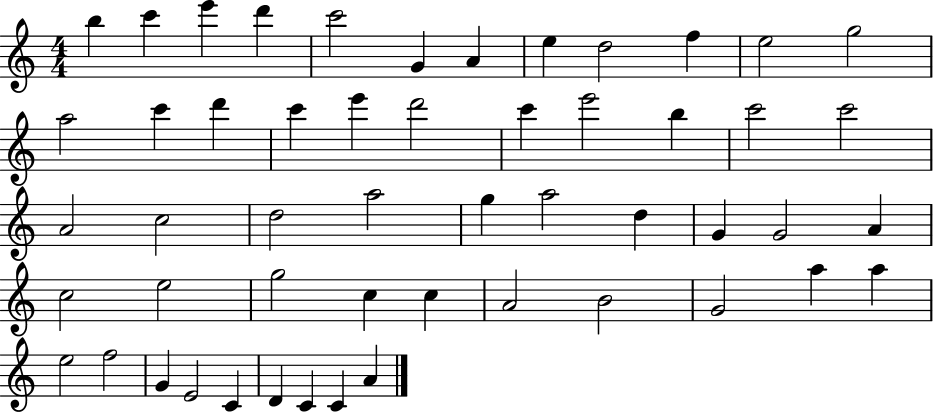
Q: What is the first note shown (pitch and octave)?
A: B5